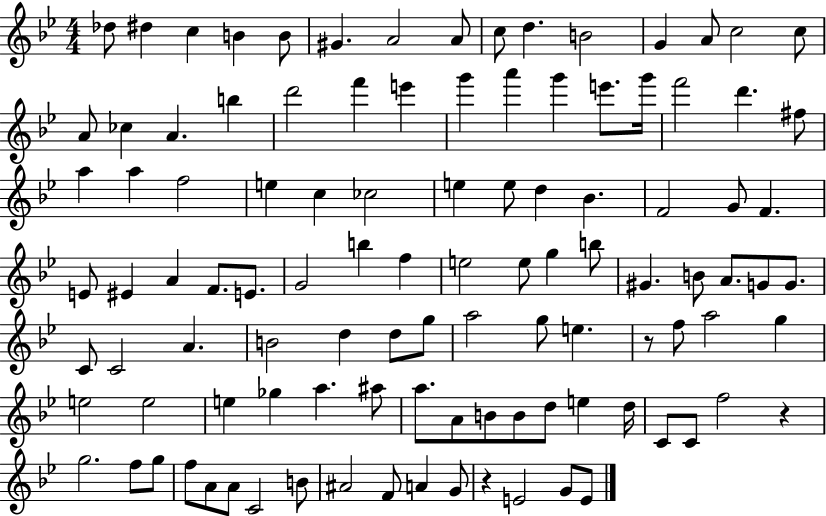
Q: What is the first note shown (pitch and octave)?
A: Db5